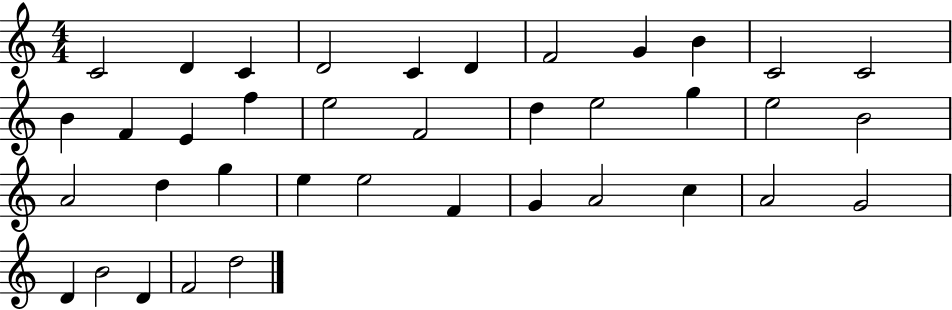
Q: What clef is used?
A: treble